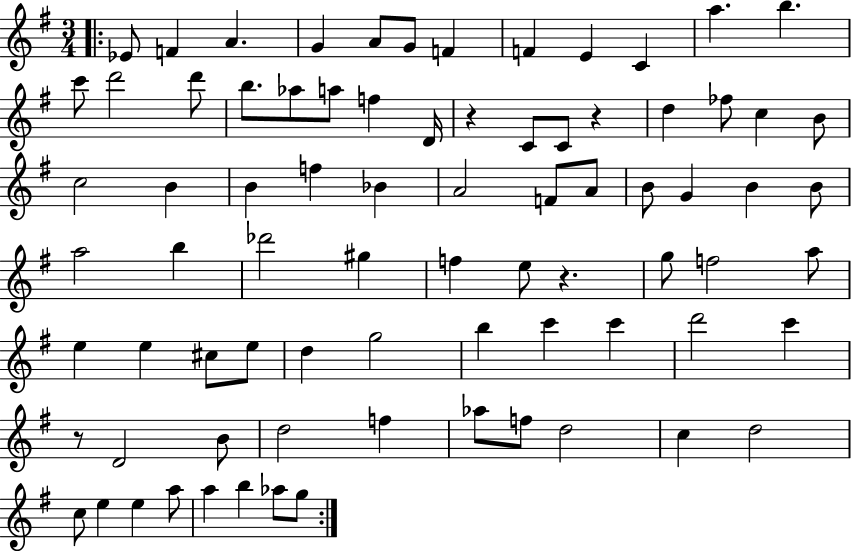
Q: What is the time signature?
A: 3/4